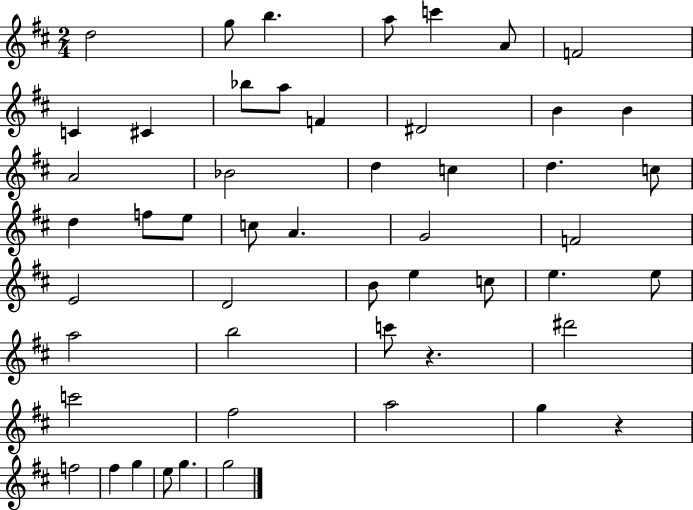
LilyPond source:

{
  \clef treble
  \numericTimeSignature
  \time 2/4
  \key d \major
  d''2 | g''8 b''4. | a''8 c'''4 a'8 | f'2 | \break c'4 cis'4 | bes''8 a''8 f'4 | dis'2 | b'4 b'4 | \break a'2 | bes'2 | d''4 c''4 | d''4. c''8 | \break d''4 f''8 e''8 | c''8 a'4. | g'2 | f'2 | \break e'2 | d'2 | b'8 e''4 c''8 | e''4. e''8 | \break a''2 | b''2 | c'''8 r4. | dis'''2 | \break c'''2 | fis''2 | a''2 | g''4 r4 | \break f''2 | fis''4 g''4 | e''8 g''4. | g''2 | \break \bar "|."
}